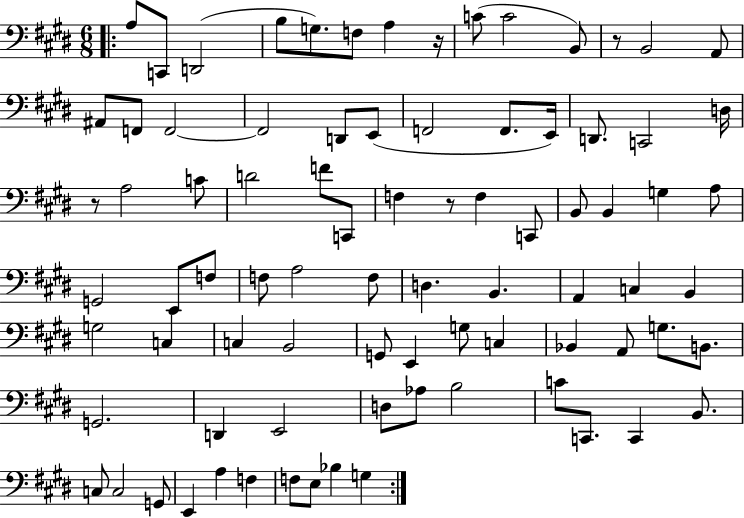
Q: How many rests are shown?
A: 4